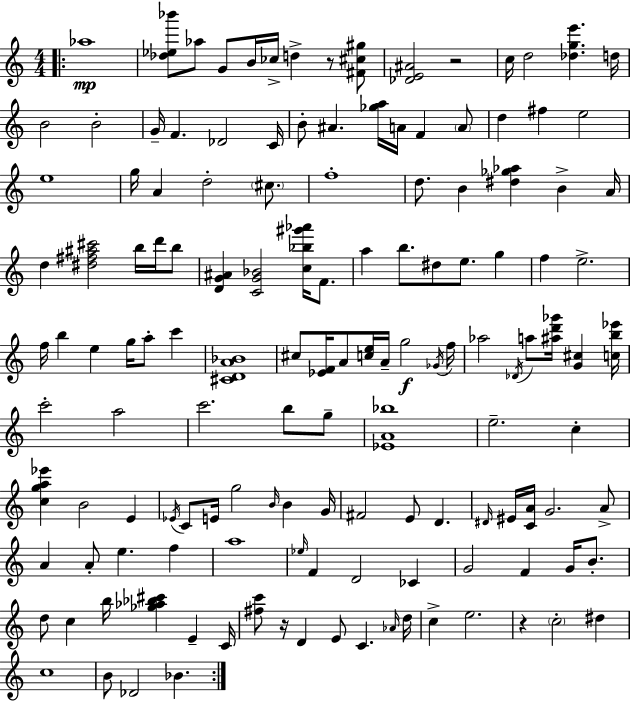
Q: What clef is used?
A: treble